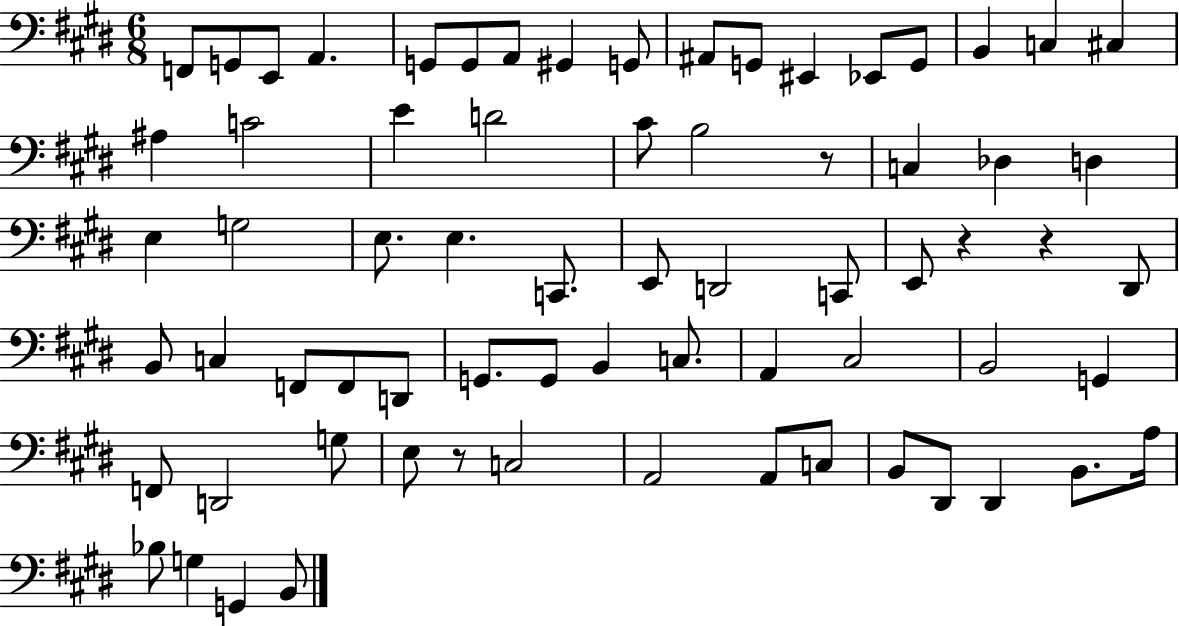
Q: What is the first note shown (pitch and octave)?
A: F2